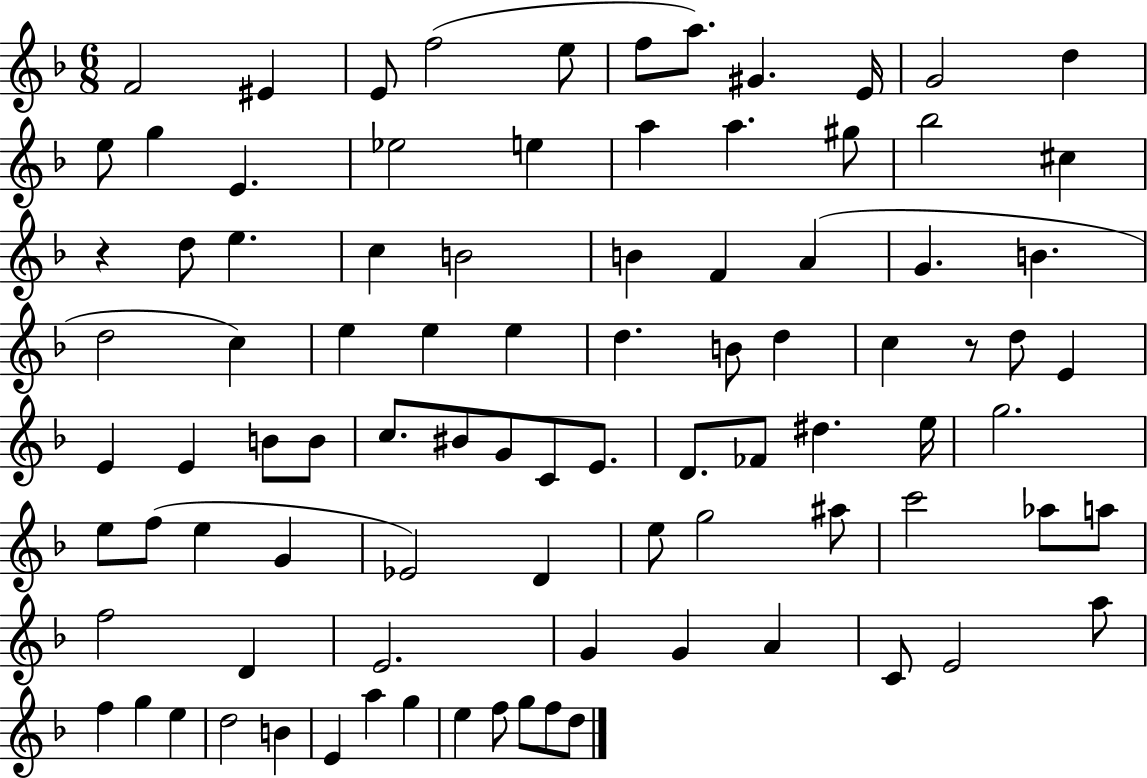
{
  \clef treble
  \numericTimeSignature
  \time 6/8
  \key f \major
  f'2 eis'4 | e'8 f''2( e''8 | f''8 a''8.) gis'4. e'16 | g'2 d''4 | \break e''8 g''4 e'4. | ees''2 e''4 | a''4 a''4. gis''8 | bes''2 cis''4 | \break r4 d''8 e''4. | c''4 b'2 | b'4 f'4 a'4( | g'4. b'4. | \break d''2 c''4) | e''4 e''4 e''4 | d''4. b'8 d''4 | c''4 r8 d''8 e'4 | \break e'4 e'4 b'8 b'8 | c''8. bis'8 g'8 c'8 e'8. | d'8. fes'8 dis''4. e''16 | g''2. | \break e''8 f''8( e''4 g'4 | ees'2) d'4 | e''8 g''2 ais''8 | c'''2 aes''8 a''8 | \break f''2 d'4 | e'2. | g'4 g'4 a'4 | c'8 e'2 a''8 | \break f''4 g''4 e''4 | d''2 b'4 | e'4 a''4 g''4 | e''4 f''8 g''8 f''8 d''8 | \break \bar "|."
}